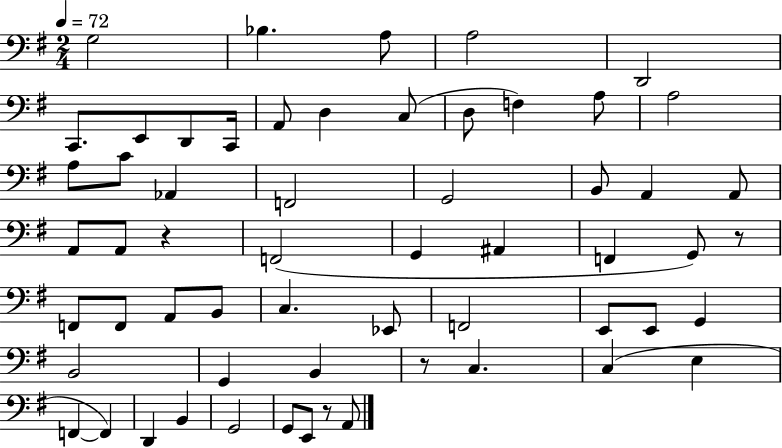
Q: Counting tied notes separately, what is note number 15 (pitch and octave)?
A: A3